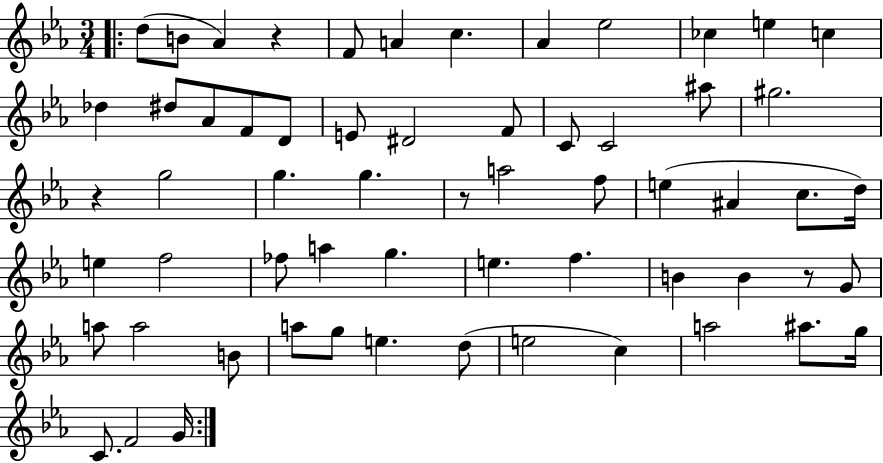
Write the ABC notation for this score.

X:1
T:
M:3/4
L:1/8
K:Eb
|: (d =B A2) z2 | F =A2 c3 | A2 e4 | _c2 =e2 =c2 |
_d2 ^d A F =D | =E ^D4 F | C C4 ^a | ^g6 |
z2 g4 | g3 g3 | z =a4 f | (=e2 ^A2 c3/2 d/2) |
=e2 f4 | _f =a2 g3 | =e3 f3 | =B2 =B2 z G |
=a =a4 =B | =a g =e3 (d | =e4 c2) | =a4 ^a3/2 g/2 |
C3/2 F4 G/2 :|